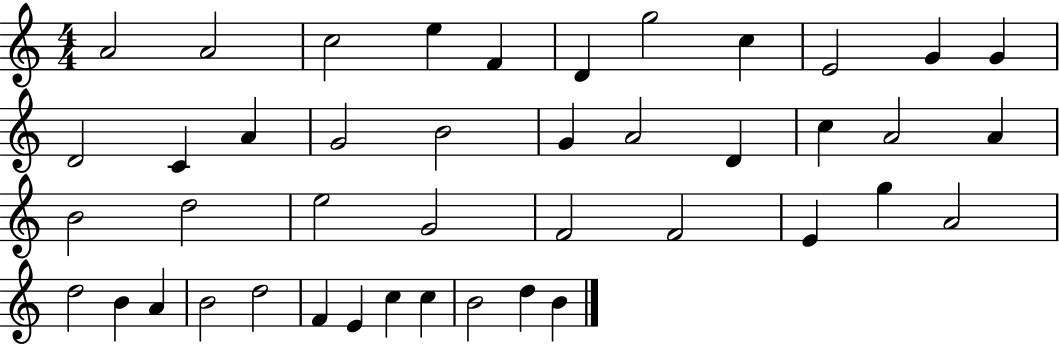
{
  \clef treble
  \numericTimeSignature
  \time 4/4
  \key c \major
  a'2 a'2 | c''2 e''4 f'4 | d'4 g''2 c''4 | e'2 g'4 g'4 | \break d'2 c'4 a'4 | g'2 b'2 | g'4 a'2 d'4 | c''4 a'2 a'4 | \break b'2 d''2 | e''2 g'2 | f'2 f'2 | e'4 g''4 a'2 | \break d''2 b'4 a'4 | b'2 d''2 | f'4 e'4 c''4 c''4 | b'2 d''4 b'4 | \break \bar "|."
}